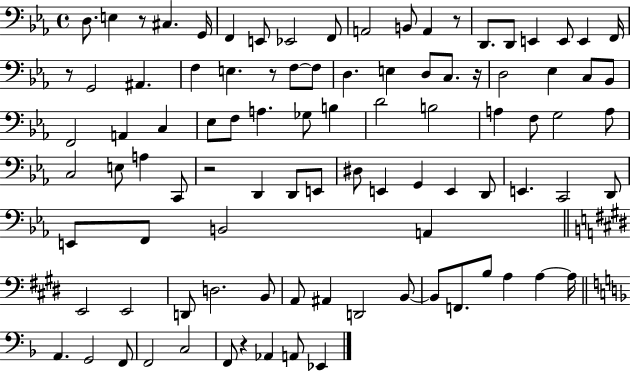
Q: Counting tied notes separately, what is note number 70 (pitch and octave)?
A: A2